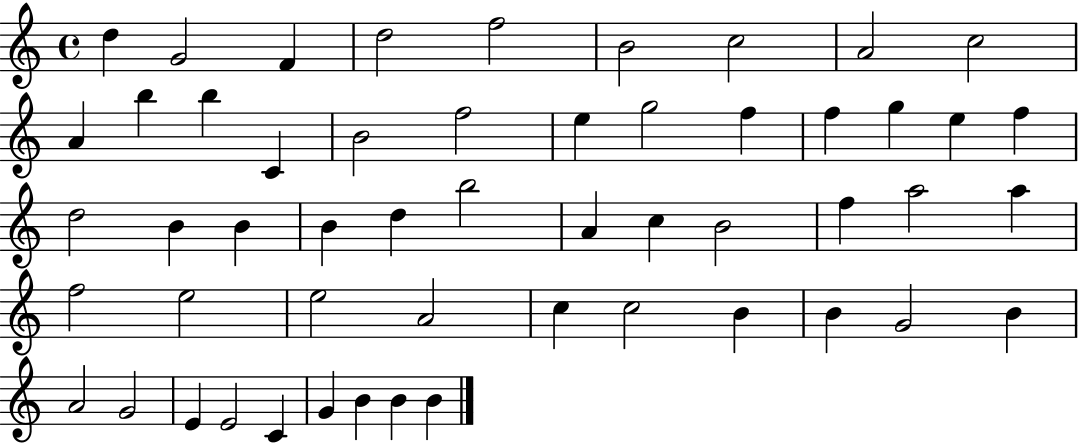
{
  \clef treble
  \time 4/4
  \defaultTimeSignature
  \key c \major
  d''4 g'2 f'4 | d''2 f''2 | b'2 c''2 | a'2 c''2 | \break a'4 b''4 b''4 c'4 | b'2 f''2 | e''4 g''2 f''4 | f''4 g''4 e''4 f''4 | \break d''2 b'4 b'4 | b'4 d''4 b''2 | a'4 c''4 b'2 | f''4 a''2 a''4 | \break f''2 e''2 | e''2 a'2 | c''4 c''2 b'4 | b'4 g'2 b'4 | \break a'2 g'2 | e'4 e'2 c'4 | g'4 b'4 b'4 b'4 | \bar "|."
}